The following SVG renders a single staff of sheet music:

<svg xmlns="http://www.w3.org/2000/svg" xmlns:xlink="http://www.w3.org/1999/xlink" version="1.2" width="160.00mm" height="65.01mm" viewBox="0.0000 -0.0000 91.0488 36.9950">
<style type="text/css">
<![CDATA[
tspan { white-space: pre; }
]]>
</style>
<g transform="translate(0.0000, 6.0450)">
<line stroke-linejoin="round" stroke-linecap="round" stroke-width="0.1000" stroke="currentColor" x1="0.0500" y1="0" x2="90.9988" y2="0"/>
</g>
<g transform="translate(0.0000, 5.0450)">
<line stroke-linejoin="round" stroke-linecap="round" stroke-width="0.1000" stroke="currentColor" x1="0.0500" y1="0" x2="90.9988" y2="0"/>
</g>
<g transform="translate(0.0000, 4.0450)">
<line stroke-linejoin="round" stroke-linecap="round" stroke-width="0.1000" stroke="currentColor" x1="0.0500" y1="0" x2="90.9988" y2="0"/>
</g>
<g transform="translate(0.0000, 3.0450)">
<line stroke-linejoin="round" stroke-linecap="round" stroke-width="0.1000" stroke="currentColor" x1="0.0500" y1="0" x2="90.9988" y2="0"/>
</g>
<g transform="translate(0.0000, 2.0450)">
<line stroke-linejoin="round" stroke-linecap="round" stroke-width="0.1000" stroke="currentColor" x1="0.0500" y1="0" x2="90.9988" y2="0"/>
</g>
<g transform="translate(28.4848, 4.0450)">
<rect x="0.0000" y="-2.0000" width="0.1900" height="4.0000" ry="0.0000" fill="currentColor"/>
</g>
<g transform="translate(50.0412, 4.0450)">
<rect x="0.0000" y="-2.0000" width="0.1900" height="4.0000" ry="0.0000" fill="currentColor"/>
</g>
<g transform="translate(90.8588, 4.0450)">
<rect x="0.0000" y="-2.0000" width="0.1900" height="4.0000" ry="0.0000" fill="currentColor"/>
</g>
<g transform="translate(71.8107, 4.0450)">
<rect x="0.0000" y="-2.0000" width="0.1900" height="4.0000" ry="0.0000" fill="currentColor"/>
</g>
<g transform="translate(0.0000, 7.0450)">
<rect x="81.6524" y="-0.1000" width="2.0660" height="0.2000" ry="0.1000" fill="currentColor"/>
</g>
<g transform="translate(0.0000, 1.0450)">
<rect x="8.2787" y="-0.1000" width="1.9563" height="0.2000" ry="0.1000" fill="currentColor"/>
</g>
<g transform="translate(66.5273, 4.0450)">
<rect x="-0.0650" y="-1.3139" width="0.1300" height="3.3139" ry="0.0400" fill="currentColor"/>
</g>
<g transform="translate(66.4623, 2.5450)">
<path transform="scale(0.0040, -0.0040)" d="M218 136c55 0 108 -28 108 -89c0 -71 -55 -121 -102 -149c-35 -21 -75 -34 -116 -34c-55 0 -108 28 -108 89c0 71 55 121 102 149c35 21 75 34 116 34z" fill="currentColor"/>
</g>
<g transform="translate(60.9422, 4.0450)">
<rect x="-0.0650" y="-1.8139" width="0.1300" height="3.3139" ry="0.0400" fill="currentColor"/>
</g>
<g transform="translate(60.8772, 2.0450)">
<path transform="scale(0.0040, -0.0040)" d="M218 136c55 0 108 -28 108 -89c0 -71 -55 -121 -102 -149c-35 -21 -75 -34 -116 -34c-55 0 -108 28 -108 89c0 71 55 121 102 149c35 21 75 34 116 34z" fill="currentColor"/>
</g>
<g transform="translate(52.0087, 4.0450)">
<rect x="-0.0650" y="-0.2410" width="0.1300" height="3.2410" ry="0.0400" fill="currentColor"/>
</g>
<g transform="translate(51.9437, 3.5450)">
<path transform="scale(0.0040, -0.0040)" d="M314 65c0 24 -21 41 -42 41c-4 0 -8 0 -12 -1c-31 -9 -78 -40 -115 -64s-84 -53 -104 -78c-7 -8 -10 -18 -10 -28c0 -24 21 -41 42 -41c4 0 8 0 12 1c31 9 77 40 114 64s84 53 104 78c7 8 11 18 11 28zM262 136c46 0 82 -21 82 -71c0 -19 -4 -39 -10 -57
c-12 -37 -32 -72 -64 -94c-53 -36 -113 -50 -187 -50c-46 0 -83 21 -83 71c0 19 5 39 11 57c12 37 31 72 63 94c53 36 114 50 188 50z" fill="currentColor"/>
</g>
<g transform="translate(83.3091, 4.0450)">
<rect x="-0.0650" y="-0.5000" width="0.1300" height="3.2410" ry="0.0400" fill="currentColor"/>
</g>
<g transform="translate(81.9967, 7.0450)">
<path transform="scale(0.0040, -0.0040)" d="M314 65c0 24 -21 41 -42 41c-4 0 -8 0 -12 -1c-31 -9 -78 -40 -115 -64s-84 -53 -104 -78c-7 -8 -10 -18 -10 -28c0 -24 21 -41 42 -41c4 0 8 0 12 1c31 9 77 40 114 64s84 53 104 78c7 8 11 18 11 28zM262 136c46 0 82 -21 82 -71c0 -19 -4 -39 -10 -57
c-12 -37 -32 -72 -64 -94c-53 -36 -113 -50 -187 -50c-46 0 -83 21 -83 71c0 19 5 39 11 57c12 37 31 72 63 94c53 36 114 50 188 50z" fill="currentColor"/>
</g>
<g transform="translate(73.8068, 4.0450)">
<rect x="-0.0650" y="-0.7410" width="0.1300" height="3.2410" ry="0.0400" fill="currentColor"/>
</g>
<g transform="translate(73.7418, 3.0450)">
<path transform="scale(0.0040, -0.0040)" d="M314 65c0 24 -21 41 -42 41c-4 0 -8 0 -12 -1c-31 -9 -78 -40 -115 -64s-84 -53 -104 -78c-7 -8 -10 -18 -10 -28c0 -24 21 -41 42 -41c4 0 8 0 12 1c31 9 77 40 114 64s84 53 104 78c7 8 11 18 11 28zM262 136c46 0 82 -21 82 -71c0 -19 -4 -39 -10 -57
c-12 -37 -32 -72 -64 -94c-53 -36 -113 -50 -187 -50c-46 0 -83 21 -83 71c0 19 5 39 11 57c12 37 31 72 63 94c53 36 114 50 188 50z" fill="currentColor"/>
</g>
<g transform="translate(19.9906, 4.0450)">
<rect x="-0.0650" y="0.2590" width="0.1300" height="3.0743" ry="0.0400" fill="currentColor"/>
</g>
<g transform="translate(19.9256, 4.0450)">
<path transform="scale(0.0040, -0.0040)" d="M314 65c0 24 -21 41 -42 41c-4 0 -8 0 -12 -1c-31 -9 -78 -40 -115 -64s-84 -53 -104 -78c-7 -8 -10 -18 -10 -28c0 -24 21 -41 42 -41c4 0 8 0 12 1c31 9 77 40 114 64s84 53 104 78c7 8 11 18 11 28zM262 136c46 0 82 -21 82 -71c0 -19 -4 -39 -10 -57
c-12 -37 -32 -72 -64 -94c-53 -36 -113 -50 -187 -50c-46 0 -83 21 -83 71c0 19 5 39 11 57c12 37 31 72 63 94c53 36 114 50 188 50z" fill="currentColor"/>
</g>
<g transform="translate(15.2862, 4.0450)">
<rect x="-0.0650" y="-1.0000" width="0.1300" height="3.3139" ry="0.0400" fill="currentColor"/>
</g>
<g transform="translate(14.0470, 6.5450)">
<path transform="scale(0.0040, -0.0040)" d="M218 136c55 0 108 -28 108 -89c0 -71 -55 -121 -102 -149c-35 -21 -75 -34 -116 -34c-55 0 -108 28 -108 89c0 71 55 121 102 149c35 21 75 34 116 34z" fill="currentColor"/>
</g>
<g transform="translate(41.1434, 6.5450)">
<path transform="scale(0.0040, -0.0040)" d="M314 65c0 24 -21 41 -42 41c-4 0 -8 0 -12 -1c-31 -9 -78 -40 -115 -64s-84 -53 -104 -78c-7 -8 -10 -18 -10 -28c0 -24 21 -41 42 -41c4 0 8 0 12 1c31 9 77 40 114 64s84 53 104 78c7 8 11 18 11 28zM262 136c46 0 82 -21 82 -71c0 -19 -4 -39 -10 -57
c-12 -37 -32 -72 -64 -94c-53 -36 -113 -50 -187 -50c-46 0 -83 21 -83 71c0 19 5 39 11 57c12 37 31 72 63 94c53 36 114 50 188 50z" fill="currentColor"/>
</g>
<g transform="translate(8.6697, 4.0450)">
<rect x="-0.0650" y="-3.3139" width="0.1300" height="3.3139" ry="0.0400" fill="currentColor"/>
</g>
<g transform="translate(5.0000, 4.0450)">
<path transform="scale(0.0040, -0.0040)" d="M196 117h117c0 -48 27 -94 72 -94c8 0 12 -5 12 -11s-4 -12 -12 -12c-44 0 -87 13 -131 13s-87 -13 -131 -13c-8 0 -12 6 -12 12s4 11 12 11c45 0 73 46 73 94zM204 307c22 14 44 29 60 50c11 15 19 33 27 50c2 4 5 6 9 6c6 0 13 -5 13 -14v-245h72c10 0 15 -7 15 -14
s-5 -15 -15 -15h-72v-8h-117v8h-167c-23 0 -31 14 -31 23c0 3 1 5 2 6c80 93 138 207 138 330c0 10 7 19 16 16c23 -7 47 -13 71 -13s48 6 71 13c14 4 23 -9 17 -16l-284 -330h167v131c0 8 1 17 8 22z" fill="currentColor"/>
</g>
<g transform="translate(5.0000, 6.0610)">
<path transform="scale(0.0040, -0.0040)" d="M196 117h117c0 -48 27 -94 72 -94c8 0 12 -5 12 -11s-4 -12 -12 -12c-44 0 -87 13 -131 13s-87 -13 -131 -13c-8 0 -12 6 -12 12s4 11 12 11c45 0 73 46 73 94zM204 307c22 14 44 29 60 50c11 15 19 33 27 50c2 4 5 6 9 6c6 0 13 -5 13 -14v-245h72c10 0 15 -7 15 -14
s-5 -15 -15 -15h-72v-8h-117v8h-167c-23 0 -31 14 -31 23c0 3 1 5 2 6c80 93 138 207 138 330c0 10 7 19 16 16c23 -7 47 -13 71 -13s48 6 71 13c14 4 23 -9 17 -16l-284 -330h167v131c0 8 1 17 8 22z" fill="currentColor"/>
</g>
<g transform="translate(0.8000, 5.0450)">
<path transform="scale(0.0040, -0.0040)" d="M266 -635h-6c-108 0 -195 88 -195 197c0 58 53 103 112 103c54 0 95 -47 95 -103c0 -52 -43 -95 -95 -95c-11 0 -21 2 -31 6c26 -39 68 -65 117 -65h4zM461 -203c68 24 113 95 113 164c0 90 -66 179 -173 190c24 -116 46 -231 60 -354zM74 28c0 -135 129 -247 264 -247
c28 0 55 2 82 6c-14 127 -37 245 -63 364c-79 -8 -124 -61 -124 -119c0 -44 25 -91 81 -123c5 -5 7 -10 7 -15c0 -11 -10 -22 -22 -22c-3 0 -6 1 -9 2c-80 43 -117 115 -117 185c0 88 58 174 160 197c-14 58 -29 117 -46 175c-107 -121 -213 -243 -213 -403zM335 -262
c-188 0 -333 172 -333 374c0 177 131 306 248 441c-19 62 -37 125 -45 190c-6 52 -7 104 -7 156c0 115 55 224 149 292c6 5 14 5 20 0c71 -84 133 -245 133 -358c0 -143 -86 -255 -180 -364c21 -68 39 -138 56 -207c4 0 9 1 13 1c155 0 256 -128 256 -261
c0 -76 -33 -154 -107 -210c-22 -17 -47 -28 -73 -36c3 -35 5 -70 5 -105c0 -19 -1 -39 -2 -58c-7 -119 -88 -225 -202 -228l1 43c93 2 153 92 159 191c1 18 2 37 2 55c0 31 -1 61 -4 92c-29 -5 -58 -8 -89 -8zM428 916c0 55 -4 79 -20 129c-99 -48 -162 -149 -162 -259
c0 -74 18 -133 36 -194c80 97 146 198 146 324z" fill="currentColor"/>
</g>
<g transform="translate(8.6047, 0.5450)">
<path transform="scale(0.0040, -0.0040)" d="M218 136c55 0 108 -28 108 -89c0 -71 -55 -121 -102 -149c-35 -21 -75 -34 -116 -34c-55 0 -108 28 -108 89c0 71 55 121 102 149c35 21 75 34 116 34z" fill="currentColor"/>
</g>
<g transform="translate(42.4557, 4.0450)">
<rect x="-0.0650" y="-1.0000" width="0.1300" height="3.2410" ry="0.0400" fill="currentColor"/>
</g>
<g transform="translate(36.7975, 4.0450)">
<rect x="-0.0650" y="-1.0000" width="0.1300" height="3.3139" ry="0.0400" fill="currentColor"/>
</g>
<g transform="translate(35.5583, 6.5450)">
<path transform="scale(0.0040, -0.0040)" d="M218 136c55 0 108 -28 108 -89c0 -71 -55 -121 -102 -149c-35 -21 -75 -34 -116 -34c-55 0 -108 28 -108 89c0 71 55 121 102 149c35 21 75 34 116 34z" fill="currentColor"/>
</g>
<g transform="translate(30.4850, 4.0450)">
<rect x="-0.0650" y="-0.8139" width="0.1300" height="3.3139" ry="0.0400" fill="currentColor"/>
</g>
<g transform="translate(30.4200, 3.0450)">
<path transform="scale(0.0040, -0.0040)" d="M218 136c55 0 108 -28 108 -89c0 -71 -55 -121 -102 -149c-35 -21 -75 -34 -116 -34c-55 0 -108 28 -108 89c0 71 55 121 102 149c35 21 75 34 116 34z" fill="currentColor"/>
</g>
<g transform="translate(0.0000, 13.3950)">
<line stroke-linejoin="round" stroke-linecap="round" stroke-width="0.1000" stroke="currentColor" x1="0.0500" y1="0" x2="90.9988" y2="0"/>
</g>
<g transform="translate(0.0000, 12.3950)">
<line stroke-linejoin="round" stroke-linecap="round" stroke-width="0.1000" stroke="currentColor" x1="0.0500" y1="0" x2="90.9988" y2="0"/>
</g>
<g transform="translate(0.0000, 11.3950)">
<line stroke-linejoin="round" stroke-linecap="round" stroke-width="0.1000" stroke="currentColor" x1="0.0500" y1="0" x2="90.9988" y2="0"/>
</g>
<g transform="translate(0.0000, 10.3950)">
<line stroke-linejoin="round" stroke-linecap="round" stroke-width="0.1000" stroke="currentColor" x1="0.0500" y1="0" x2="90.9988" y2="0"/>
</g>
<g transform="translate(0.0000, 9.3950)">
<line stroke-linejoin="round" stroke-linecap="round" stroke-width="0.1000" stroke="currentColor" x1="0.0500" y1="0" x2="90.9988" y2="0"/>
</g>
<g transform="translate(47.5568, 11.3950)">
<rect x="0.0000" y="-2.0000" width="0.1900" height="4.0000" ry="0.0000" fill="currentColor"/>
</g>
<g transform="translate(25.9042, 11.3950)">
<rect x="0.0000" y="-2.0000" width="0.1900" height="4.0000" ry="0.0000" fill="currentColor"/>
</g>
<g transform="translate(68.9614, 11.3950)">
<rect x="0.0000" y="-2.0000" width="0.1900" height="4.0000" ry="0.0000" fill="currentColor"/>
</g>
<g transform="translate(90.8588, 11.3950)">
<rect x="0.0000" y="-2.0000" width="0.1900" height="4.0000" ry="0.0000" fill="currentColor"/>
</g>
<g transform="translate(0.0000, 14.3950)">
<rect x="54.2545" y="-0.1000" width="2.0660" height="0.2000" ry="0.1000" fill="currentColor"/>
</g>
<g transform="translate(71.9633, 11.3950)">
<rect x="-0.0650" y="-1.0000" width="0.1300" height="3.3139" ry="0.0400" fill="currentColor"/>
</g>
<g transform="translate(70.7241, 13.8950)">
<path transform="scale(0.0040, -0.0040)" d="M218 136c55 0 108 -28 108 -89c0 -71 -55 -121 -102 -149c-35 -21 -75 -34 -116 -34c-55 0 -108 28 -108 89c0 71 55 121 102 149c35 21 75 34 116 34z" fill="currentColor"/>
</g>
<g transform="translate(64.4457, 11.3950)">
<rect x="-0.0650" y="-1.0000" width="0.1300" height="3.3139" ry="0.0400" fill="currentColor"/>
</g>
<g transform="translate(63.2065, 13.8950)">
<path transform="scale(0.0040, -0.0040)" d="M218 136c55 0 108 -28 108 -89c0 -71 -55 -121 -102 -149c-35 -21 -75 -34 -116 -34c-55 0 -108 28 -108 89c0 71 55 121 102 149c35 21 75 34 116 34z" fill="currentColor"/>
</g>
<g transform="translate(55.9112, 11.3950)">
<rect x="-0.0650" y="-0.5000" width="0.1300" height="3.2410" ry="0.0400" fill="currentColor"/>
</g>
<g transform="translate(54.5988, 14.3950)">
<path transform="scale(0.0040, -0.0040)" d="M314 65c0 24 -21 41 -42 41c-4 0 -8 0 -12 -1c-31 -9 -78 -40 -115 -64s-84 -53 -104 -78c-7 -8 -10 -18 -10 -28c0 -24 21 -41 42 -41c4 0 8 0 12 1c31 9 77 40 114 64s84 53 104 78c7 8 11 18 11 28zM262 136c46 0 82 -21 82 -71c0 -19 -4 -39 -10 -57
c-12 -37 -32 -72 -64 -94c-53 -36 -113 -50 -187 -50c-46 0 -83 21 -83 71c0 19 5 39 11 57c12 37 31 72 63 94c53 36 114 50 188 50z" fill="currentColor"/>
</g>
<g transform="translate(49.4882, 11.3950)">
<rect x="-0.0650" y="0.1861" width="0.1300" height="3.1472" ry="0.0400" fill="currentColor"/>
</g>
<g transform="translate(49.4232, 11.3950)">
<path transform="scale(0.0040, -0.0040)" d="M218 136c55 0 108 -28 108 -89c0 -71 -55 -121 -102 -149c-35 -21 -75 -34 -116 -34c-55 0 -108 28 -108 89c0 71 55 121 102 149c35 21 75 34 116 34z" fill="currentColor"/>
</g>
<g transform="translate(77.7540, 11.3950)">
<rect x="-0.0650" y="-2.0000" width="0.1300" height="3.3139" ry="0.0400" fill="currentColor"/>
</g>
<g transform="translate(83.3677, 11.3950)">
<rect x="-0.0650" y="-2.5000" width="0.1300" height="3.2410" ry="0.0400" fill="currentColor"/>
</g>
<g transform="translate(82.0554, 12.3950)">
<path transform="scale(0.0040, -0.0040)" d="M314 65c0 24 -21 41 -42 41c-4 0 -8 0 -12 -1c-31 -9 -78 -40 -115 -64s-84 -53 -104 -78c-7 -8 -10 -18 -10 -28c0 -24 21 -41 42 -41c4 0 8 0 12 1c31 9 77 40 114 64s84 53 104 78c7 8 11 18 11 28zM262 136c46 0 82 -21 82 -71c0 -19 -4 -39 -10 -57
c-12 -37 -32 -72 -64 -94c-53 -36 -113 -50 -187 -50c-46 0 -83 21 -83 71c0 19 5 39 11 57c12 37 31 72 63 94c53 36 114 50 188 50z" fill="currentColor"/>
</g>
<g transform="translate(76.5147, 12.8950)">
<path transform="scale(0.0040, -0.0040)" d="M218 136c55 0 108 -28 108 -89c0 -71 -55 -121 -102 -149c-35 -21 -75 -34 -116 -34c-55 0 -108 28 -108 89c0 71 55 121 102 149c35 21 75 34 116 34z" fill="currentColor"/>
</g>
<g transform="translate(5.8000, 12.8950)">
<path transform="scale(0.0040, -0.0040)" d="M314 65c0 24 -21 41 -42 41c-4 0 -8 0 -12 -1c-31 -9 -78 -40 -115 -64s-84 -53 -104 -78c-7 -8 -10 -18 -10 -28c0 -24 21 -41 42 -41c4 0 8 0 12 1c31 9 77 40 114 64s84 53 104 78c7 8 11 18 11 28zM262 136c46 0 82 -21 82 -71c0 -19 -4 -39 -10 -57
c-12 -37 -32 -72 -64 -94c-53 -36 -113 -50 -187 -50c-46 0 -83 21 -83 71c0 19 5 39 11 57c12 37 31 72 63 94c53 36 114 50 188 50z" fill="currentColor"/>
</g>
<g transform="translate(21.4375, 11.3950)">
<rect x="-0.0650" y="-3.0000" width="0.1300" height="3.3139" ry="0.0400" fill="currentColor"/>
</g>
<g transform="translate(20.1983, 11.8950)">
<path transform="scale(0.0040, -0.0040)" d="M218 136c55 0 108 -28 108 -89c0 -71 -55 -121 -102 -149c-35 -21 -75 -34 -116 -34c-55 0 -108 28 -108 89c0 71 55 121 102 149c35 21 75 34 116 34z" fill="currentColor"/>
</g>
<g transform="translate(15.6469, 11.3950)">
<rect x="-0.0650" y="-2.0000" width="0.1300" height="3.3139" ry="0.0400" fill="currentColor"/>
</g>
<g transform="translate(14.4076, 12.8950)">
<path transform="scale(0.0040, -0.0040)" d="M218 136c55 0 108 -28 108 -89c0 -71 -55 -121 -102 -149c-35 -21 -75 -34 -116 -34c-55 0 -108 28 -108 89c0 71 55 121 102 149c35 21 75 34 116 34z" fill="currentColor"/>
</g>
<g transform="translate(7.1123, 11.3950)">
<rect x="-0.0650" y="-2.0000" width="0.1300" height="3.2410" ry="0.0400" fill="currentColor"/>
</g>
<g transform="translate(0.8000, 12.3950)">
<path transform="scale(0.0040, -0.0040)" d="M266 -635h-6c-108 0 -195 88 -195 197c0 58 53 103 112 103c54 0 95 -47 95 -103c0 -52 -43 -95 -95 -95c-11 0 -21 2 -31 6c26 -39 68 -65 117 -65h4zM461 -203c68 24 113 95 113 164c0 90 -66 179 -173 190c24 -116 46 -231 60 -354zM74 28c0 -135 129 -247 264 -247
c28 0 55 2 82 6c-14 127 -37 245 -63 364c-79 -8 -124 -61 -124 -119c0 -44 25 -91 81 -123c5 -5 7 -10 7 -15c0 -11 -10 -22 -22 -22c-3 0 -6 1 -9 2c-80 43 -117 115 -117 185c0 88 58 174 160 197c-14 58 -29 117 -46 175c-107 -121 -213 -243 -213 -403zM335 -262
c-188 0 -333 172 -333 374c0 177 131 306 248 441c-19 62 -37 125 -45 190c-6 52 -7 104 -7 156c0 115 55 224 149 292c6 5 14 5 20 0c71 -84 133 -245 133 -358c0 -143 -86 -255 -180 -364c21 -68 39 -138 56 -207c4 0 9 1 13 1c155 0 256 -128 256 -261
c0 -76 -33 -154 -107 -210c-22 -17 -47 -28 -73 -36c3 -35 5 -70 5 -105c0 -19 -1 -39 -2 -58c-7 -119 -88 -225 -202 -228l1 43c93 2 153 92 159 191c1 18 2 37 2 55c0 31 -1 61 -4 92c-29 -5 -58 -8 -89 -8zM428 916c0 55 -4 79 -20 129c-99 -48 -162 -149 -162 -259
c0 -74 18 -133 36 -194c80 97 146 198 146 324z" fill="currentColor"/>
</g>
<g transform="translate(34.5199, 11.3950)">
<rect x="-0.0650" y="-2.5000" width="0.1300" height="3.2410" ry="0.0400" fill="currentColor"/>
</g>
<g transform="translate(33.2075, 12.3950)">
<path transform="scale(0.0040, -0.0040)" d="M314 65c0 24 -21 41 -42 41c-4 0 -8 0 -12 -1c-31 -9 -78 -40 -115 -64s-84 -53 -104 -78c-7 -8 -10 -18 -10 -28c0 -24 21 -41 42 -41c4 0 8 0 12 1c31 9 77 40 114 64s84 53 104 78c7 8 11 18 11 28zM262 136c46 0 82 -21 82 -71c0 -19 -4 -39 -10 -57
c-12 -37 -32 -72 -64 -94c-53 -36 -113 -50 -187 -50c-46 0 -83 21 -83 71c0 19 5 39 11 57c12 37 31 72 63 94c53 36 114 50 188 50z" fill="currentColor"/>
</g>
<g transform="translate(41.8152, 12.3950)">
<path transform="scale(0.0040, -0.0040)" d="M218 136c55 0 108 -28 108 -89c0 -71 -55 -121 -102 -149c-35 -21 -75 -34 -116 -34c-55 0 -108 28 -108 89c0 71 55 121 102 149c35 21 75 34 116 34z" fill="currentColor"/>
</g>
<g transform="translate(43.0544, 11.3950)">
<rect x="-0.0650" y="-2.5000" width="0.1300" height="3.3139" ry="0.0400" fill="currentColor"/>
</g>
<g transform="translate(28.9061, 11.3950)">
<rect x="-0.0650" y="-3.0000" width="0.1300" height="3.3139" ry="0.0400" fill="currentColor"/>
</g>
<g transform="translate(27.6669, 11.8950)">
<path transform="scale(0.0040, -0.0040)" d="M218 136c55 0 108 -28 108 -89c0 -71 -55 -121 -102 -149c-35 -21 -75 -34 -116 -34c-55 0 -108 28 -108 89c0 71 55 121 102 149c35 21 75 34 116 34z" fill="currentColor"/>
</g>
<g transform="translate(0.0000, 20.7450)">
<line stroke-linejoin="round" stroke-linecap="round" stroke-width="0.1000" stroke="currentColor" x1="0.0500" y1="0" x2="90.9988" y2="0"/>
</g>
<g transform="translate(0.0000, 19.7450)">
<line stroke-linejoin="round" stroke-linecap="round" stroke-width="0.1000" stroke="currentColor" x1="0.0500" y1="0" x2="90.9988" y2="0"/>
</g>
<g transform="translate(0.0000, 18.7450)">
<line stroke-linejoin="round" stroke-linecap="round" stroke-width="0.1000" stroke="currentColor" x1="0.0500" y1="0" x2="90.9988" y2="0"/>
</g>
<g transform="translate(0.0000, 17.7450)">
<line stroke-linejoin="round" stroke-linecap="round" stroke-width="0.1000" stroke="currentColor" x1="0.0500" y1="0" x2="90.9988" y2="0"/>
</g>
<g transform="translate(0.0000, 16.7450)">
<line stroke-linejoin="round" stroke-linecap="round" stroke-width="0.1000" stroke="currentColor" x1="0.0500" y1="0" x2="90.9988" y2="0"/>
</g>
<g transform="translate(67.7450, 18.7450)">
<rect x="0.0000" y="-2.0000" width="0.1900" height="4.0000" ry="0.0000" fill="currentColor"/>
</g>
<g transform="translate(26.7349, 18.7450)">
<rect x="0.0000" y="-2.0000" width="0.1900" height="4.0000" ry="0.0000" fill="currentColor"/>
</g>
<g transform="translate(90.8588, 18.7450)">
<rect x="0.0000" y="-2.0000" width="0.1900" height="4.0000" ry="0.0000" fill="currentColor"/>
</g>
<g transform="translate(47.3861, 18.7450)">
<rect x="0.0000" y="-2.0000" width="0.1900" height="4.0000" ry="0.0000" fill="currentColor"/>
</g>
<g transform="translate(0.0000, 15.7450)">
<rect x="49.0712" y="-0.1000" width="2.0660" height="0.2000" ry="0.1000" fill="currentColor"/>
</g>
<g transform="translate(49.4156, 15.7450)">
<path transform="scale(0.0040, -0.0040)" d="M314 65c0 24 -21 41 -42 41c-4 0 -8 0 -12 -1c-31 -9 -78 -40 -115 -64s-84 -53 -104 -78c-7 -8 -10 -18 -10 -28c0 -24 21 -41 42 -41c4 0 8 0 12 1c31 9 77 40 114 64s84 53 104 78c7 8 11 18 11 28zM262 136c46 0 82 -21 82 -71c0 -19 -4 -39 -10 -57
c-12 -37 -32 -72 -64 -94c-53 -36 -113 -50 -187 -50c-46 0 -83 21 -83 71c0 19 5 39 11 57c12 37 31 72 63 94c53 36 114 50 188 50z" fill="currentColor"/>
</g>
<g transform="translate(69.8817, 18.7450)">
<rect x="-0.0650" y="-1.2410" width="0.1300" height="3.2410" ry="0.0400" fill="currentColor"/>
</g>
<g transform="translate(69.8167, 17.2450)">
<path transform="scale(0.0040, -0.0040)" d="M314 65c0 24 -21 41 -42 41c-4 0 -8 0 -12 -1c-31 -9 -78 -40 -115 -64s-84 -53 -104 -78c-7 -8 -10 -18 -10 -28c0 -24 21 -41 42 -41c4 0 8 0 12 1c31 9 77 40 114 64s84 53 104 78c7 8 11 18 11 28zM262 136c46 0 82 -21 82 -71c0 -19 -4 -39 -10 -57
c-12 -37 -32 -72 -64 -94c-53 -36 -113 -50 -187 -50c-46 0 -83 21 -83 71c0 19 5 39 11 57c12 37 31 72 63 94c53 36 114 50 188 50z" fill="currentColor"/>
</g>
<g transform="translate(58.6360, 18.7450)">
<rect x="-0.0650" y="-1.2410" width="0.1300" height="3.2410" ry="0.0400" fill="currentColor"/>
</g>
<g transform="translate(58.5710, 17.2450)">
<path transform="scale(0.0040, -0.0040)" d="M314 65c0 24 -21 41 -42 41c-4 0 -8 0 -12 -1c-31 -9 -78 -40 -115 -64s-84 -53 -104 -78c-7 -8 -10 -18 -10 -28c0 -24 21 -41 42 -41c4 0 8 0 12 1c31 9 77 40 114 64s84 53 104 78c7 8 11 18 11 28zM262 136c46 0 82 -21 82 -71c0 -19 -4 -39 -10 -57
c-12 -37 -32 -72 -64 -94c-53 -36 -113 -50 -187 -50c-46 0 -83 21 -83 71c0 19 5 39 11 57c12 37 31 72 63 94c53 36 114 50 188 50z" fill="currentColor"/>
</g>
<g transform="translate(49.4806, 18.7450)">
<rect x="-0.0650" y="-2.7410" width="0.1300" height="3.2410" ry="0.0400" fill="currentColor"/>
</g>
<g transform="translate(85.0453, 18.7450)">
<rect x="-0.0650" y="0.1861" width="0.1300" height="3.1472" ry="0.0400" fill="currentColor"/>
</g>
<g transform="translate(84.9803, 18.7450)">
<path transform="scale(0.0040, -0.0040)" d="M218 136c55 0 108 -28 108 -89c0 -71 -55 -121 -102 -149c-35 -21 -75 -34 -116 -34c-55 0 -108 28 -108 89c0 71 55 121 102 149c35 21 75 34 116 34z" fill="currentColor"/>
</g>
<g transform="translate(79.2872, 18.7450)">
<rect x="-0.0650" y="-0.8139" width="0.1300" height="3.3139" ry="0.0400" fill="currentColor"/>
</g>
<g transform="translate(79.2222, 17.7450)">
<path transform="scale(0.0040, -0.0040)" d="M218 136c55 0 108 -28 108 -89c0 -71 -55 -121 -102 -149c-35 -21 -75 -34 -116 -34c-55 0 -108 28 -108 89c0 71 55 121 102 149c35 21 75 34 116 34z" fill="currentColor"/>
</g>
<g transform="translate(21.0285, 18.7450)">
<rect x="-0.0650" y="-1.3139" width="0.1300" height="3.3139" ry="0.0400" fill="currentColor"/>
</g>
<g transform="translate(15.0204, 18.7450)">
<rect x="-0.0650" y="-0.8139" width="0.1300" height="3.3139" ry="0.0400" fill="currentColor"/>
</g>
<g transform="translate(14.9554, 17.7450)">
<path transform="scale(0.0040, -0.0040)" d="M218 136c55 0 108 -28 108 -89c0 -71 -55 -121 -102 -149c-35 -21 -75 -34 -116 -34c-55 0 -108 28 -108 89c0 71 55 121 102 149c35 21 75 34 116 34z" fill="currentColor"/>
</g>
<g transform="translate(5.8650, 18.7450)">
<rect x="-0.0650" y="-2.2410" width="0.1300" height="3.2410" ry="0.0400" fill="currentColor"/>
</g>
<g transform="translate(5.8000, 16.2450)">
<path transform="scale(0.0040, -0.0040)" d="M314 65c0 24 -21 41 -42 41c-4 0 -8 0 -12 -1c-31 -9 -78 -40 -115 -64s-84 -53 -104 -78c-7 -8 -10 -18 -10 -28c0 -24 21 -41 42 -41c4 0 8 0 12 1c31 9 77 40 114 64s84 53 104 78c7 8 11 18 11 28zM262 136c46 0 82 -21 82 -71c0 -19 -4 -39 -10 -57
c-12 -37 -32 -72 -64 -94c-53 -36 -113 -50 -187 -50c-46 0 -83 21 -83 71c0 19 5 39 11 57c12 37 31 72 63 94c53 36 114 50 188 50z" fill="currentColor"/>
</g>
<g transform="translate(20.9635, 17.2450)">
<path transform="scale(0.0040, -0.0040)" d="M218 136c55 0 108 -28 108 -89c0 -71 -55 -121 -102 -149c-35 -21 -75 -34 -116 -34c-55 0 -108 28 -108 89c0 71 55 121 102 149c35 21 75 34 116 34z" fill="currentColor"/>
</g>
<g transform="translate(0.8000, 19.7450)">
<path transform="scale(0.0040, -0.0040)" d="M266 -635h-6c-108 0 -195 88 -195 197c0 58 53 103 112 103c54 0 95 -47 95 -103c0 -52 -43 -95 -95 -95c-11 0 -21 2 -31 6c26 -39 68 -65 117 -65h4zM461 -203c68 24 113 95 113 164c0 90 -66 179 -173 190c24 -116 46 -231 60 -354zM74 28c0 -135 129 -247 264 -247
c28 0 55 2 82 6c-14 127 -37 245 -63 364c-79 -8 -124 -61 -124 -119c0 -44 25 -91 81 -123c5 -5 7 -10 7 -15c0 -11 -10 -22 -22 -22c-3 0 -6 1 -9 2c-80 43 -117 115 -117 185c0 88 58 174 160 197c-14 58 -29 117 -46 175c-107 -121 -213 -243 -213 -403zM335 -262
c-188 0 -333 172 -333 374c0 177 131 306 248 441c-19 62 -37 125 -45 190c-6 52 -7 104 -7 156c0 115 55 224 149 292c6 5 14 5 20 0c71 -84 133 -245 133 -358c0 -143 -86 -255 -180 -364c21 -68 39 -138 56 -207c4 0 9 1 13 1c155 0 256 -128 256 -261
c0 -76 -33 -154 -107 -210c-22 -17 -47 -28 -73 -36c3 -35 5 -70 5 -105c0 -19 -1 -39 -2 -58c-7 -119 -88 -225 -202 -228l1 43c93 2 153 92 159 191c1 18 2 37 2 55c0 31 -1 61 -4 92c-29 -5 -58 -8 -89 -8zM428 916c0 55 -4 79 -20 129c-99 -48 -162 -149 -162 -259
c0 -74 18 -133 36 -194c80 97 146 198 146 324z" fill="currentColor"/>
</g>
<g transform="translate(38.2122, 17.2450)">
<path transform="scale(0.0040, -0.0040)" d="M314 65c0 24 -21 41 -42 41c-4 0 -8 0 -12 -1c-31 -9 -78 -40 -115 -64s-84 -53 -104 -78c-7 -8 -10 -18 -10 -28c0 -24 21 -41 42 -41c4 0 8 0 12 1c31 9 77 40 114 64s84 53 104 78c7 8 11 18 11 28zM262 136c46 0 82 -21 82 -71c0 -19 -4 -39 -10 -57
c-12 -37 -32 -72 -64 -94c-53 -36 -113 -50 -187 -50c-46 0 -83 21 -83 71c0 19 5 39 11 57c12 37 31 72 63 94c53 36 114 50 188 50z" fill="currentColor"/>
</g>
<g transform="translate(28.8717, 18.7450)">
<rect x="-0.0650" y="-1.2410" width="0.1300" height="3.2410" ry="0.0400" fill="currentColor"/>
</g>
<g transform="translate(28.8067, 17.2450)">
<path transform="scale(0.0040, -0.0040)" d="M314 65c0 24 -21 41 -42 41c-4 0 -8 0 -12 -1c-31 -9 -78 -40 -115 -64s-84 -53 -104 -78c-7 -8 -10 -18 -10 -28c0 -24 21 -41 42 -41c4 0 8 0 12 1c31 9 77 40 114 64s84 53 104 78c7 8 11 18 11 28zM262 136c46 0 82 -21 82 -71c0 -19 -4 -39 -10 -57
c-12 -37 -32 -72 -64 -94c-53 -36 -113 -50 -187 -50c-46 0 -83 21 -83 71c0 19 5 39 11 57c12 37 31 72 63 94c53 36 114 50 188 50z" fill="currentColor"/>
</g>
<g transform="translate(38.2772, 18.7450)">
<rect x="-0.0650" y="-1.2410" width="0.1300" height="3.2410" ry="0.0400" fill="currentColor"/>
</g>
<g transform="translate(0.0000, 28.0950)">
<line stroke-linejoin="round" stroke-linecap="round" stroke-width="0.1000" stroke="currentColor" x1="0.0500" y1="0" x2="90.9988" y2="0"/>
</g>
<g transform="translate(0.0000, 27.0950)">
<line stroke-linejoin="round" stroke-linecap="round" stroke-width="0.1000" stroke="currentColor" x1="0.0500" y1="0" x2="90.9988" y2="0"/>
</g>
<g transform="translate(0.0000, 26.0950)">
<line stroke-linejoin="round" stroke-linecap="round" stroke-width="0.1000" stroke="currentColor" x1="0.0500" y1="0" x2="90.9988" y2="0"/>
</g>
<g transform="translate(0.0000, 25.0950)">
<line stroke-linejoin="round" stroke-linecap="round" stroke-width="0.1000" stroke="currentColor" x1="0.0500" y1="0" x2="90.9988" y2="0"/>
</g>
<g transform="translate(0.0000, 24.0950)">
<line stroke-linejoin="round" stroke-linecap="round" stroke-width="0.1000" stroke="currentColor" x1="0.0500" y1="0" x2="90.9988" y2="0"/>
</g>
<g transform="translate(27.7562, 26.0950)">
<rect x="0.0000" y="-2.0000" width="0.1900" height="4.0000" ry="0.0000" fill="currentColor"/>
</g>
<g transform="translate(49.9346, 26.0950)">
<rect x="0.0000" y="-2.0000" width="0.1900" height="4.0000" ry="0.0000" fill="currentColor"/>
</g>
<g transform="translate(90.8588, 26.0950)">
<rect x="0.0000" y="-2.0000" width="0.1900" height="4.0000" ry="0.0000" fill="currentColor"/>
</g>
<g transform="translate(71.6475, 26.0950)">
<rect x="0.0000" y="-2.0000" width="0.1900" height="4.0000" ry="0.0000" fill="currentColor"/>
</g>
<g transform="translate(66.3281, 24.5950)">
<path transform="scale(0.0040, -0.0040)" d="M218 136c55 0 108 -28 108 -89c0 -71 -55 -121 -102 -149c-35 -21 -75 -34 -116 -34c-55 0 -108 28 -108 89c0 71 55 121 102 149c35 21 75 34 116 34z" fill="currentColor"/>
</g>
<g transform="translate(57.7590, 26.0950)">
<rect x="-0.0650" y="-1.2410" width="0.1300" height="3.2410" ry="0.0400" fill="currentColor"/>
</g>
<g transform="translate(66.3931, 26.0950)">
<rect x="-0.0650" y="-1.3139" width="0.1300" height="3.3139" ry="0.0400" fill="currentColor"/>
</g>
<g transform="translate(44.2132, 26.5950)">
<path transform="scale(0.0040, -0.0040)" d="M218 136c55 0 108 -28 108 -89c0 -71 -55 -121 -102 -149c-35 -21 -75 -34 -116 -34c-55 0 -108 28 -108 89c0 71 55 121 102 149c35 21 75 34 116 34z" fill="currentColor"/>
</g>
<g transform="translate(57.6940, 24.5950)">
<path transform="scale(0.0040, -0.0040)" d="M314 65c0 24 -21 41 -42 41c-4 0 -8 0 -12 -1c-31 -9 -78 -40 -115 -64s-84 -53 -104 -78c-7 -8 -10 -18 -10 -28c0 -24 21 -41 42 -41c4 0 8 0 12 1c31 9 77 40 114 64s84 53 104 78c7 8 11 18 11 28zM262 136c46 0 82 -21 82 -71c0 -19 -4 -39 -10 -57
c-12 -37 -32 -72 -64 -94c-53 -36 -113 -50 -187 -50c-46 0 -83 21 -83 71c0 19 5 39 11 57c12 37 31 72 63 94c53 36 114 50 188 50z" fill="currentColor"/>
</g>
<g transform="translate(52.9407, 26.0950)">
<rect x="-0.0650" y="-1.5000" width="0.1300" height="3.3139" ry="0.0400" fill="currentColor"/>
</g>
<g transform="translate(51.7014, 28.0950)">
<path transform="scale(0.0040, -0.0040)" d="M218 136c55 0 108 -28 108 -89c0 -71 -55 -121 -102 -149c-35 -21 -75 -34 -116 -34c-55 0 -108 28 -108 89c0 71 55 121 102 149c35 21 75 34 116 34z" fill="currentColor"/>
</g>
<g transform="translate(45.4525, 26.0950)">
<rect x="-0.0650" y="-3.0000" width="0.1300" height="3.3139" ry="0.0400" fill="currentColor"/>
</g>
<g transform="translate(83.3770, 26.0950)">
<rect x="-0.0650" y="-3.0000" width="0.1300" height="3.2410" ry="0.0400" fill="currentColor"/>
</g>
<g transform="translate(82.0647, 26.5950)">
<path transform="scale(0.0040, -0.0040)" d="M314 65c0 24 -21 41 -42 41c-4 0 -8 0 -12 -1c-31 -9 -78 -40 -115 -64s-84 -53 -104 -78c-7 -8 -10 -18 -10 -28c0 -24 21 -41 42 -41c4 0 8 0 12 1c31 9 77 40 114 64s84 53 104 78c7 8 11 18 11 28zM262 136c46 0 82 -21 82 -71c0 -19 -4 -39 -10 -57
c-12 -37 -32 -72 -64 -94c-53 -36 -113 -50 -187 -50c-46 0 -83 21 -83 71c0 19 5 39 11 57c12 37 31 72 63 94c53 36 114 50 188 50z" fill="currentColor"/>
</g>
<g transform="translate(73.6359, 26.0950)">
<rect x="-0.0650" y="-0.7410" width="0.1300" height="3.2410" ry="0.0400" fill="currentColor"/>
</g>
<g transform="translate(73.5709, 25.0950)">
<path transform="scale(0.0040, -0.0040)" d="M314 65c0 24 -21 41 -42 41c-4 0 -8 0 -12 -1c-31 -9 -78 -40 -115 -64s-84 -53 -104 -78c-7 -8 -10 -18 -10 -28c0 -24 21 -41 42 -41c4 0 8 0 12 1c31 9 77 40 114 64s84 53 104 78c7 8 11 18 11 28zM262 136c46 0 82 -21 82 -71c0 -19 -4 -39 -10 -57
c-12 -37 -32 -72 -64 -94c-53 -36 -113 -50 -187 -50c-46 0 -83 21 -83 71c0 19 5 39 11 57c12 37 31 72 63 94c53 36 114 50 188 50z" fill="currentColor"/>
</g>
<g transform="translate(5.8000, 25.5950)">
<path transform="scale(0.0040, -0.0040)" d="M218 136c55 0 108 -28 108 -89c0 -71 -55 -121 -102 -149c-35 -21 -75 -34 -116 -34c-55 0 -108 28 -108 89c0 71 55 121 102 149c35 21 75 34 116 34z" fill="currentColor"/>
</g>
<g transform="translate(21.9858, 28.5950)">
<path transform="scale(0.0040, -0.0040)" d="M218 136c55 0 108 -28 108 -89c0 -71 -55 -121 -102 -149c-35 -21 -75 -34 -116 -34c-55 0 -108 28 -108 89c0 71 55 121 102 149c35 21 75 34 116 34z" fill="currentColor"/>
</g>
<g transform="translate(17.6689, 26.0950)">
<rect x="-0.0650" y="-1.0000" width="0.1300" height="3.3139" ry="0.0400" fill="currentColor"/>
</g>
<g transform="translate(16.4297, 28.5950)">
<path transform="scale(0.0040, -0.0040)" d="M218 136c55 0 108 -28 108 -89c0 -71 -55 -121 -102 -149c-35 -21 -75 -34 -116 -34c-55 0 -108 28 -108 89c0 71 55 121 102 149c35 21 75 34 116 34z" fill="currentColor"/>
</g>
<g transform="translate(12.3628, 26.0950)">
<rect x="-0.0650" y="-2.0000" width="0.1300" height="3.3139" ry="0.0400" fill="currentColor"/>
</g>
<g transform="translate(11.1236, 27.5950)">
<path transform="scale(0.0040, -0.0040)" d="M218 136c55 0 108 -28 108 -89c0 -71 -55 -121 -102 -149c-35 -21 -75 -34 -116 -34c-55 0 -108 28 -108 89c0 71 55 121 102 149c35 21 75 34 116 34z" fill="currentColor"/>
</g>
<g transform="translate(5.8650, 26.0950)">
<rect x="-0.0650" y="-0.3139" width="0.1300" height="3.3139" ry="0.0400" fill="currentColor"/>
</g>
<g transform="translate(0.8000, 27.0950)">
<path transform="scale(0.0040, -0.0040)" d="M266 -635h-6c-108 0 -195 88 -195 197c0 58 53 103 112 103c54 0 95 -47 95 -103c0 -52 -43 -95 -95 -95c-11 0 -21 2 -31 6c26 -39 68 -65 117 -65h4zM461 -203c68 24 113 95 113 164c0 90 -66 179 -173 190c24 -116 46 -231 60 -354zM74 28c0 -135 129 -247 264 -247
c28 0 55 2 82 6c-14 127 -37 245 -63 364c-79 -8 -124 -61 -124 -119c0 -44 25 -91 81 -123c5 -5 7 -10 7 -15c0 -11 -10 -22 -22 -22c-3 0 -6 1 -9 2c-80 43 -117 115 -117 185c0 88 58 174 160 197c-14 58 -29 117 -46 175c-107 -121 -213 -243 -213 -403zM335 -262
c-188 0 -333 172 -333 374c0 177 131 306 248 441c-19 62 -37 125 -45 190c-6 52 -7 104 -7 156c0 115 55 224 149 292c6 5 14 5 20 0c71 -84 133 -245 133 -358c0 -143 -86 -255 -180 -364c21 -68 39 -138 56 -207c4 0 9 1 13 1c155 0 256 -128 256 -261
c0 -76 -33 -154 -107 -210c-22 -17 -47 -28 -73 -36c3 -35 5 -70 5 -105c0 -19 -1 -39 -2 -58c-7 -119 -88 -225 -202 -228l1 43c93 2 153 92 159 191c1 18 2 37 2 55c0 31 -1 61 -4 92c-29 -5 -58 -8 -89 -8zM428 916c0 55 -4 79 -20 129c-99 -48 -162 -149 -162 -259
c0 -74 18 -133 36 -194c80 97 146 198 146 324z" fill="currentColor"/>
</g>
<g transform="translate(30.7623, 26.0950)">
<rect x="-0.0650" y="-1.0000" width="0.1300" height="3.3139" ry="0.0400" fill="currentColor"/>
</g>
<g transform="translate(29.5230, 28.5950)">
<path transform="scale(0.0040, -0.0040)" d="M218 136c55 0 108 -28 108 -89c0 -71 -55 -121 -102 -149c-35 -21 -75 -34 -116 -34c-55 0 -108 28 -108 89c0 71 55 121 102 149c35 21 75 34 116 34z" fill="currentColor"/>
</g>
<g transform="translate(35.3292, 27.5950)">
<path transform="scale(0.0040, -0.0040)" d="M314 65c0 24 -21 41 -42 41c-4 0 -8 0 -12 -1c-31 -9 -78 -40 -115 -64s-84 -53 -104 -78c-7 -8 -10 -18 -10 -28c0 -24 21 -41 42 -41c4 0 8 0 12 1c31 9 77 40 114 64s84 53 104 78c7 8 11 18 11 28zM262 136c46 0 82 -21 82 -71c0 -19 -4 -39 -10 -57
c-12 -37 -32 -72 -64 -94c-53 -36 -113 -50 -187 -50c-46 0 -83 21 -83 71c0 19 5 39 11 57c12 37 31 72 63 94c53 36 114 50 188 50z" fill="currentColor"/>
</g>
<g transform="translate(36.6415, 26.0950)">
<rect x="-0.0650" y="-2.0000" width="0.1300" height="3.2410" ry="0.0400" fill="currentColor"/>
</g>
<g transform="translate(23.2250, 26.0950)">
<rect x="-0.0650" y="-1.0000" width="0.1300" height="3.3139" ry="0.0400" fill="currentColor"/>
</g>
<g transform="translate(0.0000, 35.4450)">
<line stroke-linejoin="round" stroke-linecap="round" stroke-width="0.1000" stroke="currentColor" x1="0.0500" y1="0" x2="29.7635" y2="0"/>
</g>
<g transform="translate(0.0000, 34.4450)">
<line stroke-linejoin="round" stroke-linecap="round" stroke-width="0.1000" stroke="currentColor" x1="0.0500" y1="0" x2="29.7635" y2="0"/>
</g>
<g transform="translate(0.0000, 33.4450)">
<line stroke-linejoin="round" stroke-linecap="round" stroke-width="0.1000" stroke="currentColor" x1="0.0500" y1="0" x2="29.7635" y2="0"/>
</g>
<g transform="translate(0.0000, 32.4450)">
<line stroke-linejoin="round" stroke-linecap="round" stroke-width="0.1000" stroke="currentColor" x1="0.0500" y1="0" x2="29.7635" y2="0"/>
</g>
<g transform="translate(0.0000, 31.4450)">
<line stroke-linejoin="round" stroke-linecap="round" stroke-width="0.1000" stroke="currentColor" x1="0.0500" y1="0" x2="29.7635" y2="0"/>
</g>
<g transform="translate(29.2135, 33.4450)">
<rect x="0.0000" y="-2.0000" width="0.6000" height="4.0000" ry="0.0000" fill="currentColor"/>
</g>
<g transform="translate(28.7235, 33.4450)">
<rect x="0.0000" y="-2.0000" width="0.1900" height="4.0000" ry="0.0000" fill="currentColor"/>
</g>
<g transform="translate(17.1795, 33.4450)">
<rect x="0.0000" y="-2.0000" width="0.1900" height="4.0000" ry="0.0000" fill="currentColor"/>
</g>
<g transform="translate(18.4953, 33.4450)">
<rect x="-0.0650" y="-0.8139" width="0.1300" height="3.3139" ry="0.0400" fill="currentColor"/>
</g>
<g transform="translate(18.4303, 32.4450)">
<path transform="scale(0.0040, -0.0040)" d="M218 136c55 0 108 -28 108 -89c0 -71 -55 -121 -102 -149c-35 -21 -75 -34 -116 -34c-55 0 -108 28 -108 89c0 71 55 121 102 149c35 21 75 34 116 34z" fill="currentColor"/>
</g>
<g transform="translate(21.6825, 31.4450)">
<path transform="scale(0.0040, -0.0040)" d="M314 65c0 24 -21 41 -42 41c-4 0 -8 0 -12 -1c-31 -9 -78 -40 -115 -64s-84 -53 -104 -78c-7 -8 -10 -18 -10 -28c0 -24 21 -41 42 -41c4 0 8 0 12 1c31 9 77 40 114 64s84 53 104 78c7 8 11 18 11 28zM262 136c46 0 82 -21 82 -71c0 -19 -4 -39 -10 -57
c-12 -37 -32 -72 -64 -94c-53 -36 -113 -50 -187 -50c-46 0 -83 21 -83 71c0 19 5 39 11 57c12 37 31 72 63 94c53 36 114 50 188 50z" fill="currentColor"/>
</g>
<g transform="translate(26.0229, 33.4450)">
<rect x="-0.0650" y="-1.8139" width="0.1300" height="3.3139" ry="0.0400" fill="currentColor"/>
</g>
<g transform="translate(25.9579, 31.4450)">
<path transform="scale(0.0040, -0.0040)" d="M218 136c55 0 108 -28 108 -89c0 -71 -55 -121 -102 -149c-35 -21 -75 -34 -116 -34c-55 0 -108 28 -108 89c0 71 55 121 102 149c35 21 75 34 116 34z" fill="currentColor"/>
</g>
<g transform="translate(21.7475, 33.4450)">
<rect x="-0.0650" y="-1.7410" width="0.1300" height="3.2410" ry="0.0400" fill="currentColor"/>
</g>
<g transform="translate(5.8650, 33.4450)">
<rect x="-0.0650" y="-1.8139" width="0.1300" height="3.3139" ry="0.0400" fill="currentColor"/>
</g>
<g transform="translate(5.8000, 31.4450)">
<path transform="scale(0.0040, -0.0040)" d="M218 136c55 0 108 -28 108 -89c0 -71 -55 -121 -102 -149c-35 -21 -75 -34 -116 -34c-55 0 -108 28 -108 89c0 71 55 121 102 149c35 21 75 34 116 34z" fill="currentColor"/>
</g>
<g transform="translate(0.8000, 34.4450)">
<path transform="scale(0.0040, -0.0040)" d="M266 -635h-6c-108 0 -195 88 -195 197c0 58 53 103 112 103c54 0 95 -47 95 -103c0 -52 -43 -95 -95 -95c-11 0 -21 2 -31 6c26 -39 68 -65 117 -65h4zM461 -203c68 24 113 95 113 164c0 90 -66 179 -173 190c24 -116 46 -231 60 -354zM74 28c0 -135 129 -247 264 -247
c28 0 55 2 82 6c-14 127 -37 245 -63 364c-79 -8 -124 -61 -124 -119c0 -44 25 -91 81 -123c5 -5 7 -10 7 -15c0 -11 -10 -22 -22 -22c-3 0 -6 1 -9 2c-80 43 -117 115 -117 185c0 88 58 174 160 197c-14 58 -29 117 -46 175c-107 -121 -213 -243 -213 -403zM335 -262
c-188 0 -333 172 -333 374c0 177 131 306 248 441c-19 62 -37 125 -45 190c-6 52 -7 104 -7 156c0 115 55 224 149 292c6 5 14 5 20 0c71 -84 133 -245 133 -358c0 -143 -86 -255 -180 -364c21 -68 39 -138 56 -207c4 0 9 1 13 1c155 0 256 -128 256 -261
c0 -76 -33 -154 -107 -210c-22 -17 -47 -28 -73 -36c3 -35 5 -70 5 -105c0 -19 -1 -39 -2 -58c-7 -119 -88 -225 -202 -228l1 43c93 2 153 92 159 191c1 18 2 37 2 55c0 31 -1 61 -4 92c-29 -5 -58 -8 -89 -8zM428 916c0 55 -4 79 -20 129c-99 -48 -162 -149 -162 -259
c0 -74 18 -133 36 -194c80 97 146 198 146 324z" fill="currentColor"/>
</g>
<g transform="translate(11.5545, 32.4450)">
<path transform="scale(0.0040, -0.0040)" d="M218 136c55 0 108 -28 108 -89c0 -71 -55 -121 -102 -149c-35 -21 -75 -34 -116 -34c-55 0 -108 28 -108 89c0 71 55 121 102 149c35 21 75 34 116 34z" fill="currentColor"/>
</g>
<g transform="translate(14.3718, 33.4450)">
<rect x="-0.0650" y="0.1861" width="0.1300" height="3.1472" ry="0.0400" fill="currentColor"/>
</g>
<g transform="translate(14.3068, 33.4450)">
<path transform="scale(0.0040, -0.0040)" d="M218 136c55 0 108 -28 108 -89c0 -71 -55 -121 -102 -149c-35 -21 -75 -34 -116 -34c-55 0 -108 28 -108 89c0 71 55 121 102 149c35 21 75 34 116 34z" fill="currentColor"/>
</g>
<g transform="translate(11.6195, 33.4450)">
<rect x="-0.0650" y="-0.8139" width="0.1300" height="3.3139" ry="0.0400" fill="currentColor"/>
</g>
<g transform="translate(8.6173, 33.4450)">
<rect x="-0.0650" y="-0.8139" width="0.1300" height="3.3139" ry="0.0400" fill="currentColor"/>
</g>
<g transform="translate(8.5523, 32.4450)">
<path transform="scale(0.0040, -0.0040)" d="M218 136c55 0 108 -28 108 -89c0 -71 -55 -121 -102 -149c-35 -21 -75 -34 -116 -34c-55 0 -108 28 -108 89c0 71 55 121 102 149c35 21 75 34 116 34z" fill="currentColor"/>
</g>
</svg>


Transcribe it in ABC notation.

X:1
T:
M:4/4
L:1/8
K:C
b2 D2 B4 | d2 D2 D4 | c4 f2 e2 | d4 C4 |
F4 F2 A2 | A2 G4 G2 | B2 C4 D2 | D2 F2 G4 |
g4 d2 e2 | e4 e4 | a4 e4 | e4 d2 B2 |
c2 F2 D2 D2 | D2 F4 A2 | E2 e4 e2 | d4 A4 |
f2 d2 d2 B2 | d2 f4 f2 |]